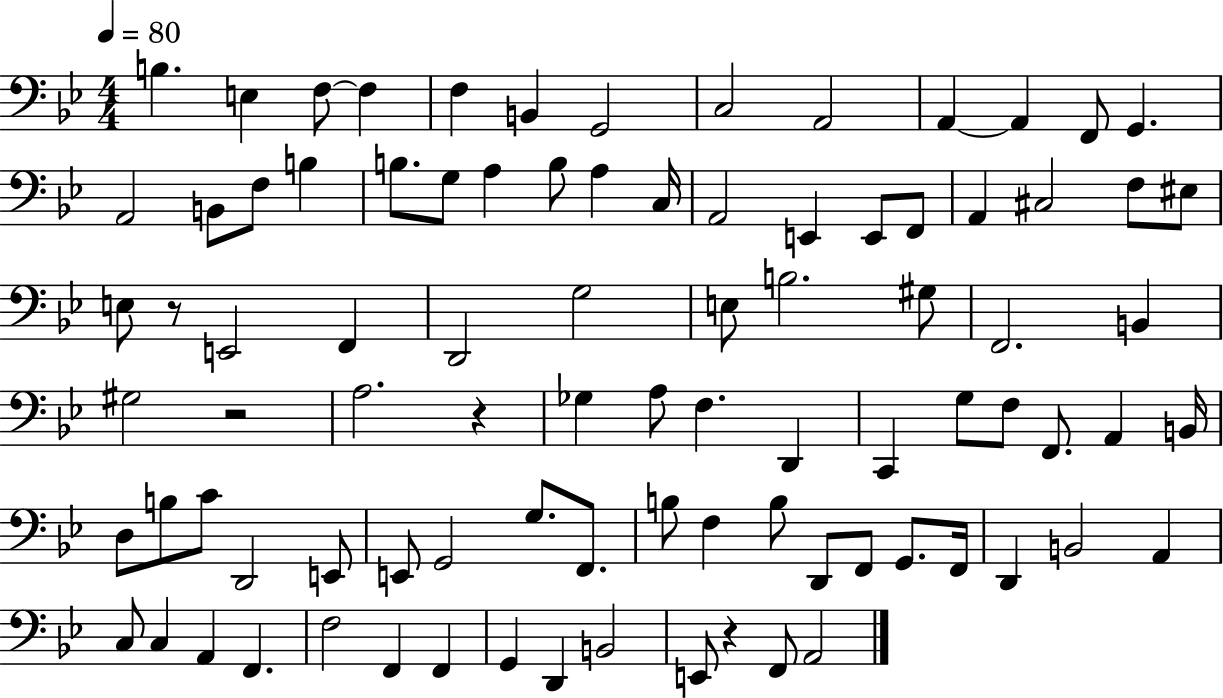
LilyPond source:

{
  \clef bass
  \numericTimeSignature
  \time 4/4
  \key bes \major
  \tempo 4 = 80
  b4. e4 f8~ f4 | f4 b,4 g,2 | c2 a,2 | a,4~ a,4 f,8 g,4. | \break a,2 b,8 f8 b4 | b8. g8 a4 b8 a4 c16 | a,2 e,4 e,8 f,8 | a,4 cis2 f8 eis8 | \break e8 r8 e,2 f,4 | d,2 g2 | e8 b2. gis8 | f,2. b,4 | \break gis2 r2 | a2. r4 | ges4 a8 f4. d,4 | c,4 g8 f8 f,8. a,4 b,16 | \break d8 b8 c'8 d,2 e,8 | e,8 g,2 g8. f,8. | b8 f4 b8 d,8 f,8 g,8. f,16 | d,4 b,2 a,4 | \break c8 c4 a,4 f,4. | f2 f,4 f,4 | g,4 d,4 b,2 | e,8 r4 f,8 a,2 | \break \bar "|."
}